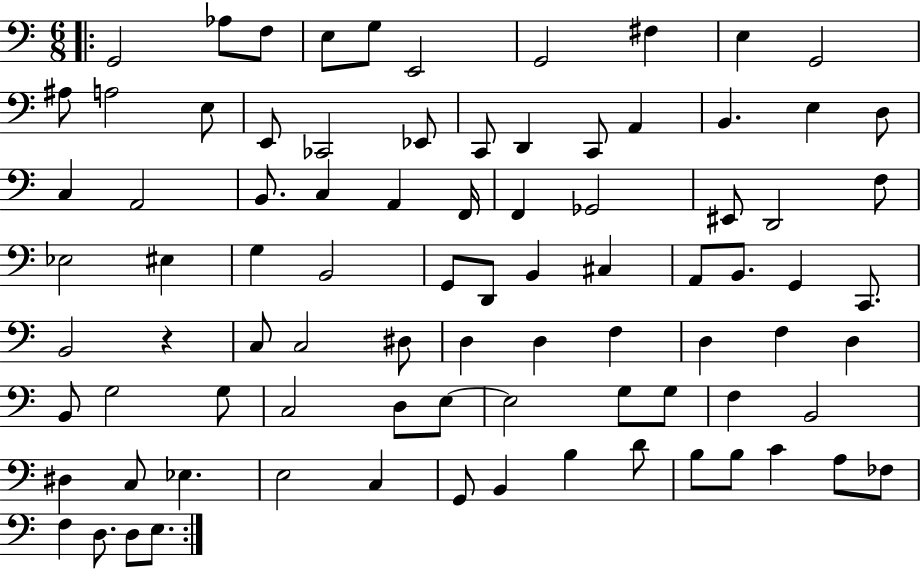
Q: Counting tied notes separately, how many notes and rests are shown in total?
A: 86